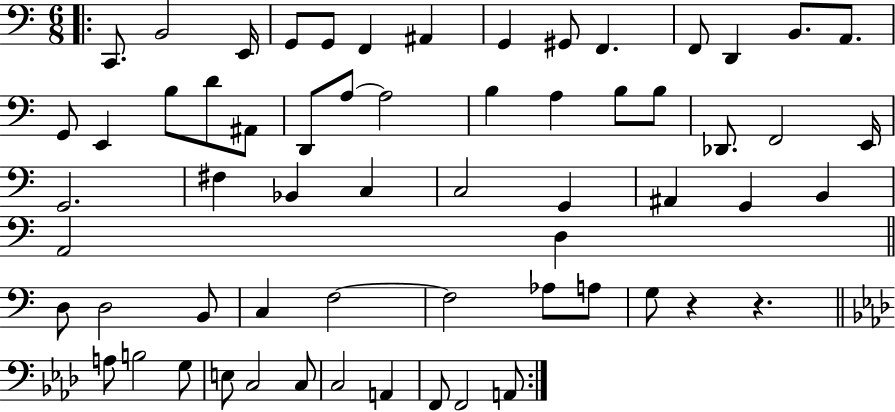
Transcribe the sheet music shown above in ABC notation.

X:1
T:
M:6/8
L:1/8
K:C clef=bass
|: C,,3/2 B,,4 E,,/2 | G,, G,, F,,2 ^A,,2 | G,,2 ^G,, F,,3 | F,, D,,2 B,,3/2 A,,3/2 |
G,, E,,2 B, D ^A,, | D,, A,- A,4 | B,2 A,2 B, B, | _D,,3/2 F,,4 E,,/2 |
G,,6 | ^F,2 _B,,2 C,2 | C,4 G,,2 | ^A,,2 G,,2 B,,2 |
A,,4 D,2 ||
K:C clef=bass
D, D,4 B,, | C,2 F,4- | F,4 _A, =A, | G, z2 z3 ||
K:Fm clef=bass
=A, =B,4 G, | =E, C,4 C, | C,4 =A,,2 | F,, F,,4 =A,, :|